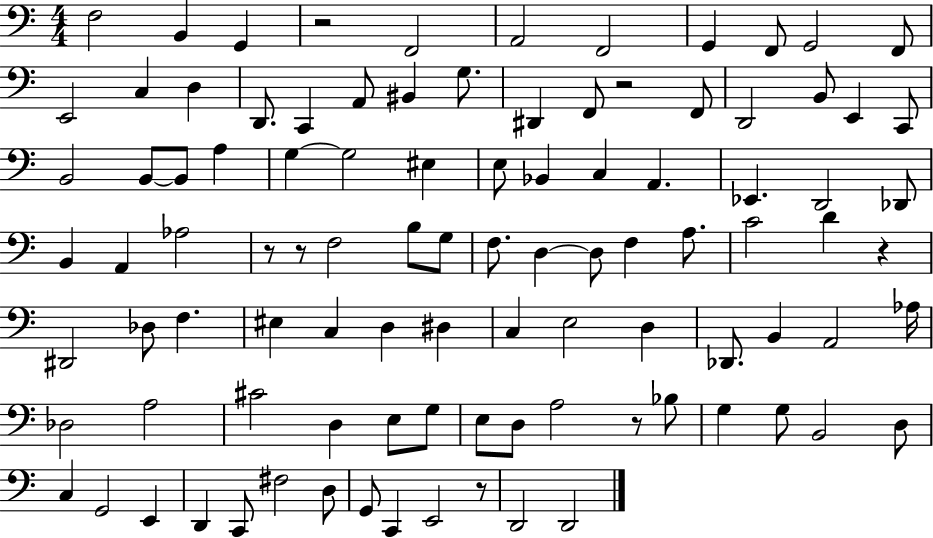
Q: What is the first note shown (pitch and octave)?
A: F3